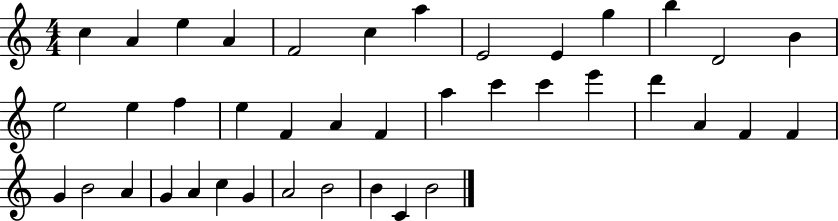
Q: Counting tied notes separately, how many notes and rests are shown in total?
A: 40